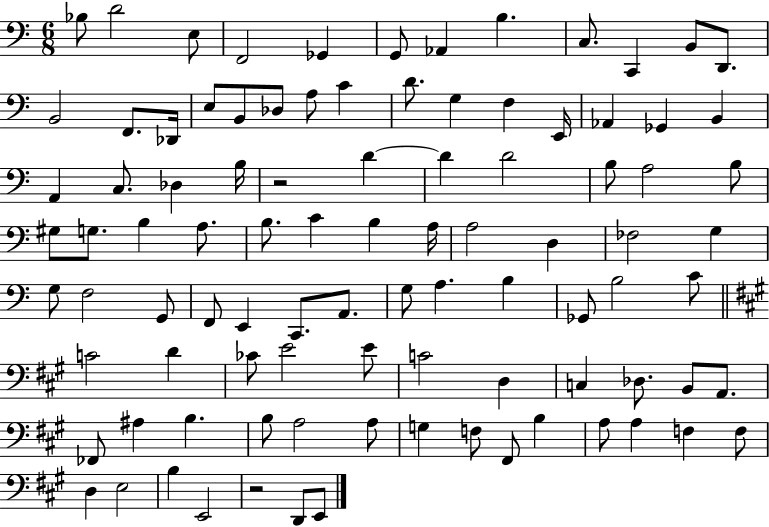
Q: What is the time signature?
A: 6/8